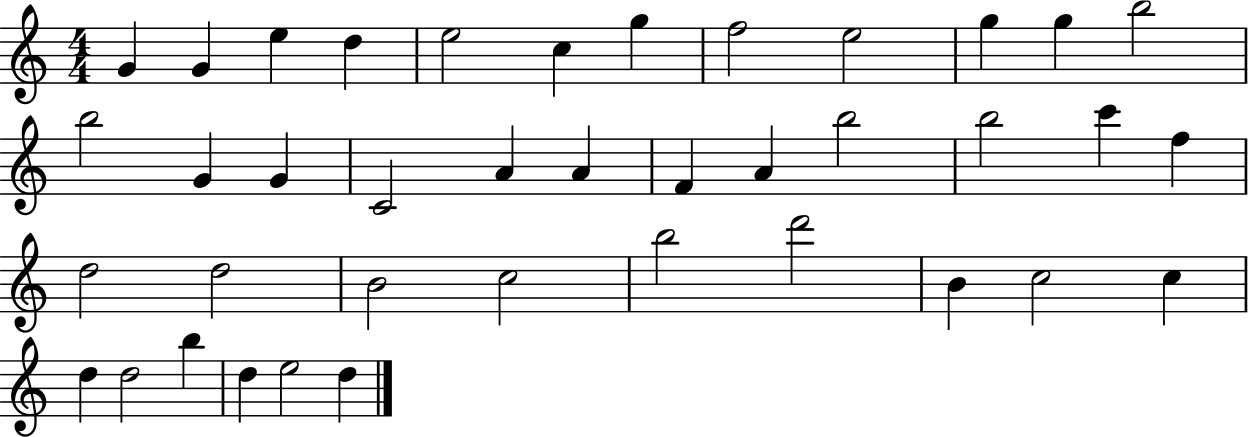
G4/q G4/q E5/q D5/q E5/h C5/q G5/q F5/h E5/h G5/q G5/q B5/h B5/h G4/q G4/q C4/h A4/q A4/q F4/q A4/q B5/h B5/h C6/q F5/q D5/h D5/h B4/h C5/h B5/h D6/h B4/q C5/h C5/q D5/q D5/h B5/q D5/q E5/h D5/q